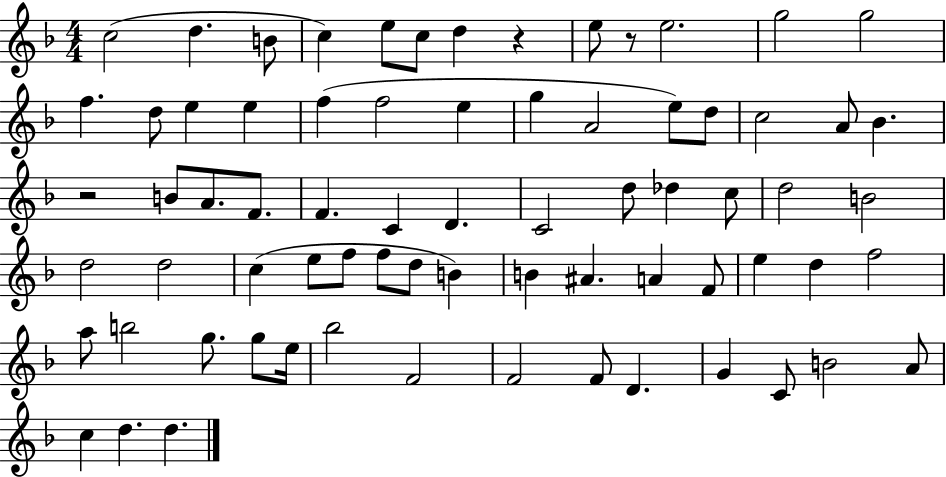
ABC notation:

X:1
T:
M:4/4
L:1/8
K:F
(c4 d3 =B | c2) e c d2 z2 | e z e6 | g4 g4 |
f3 d e2 e2 | (f2 f4 e2 | g2 A4 e) d | c4 A B3 |
z4 =B A3/2 F3/2 | F3 C2 D3 | C4 d _d2 c | d4 =B4 |
d4 d4 | (c2 e f f d =B2) | =B2 ^A3 =A2 F | e2 d2 f4 |
a =b4 g3/2 g e/2 | b4 F4 | F4 F D3 | G2 C =B4 A |
c2 d3 d3 |]